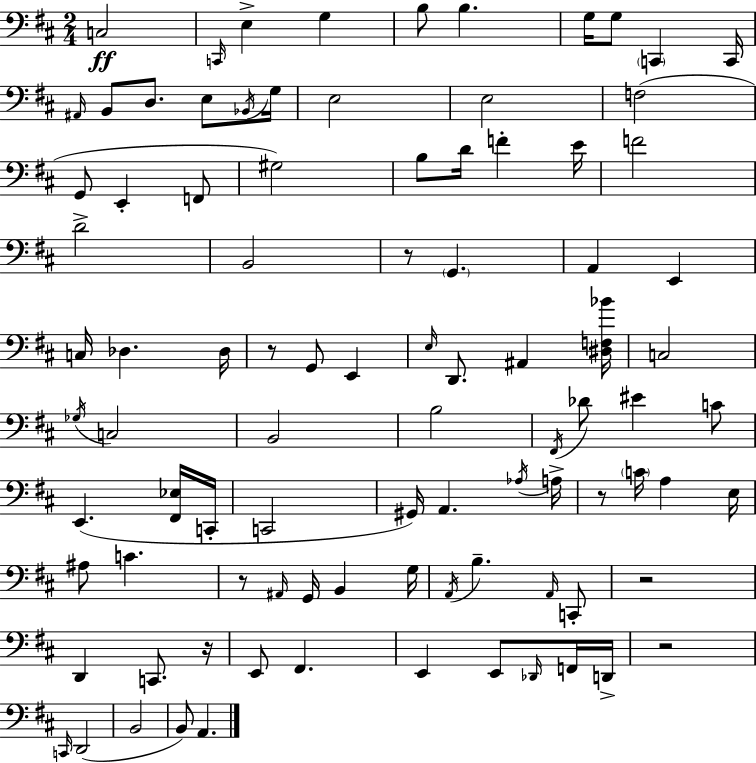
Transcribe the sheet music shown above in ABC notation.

X:1
T:
M:2/4
L:1/8
K:D clef=bass
!ff!=C,4 | {=C,,/2} !accent!E,2 G,2 | B, B,3 | G,/2 G, =C,,2 =C,,/2 |
{^A,,/2} B,, D,3/2 E, {/_B,,/2} G,/2 | E,4 | E,4 | (=F,4 |
G,, .E,,2 =F,, | ^G,4) | B, D/2 .=F2 E/2 | =F4 |
!accent!D4 | B,,4 | z G,,3 | A,,2 E,,2 |
=C,/2 _D,3 _D,/2 | z G,, E,,2 | {E,/2} D,,3/2 ^A,,2 [^D,=F,_B]/2 | =C,4 |
{/_G,/2} =C,4 | B,,4 | B,4 | {/F,,/2} _D ^E2 =C |
(E,,3 [F,,_E,]/2 .=C,,/2 | =C,,4 | ^G,,/2) A,,3 {/_A,/2} !accent!=A,/2 | z =C/2 A,2 E,/2 |
^A, =C3 | z {^A,,/2} G,,/2 B,,2 G,/2 | {/A,,/2} !tenuto!B,3 {A,,/2} .=C,, | z4 |
D,,2 =C,,3/2 z/2 | E,, F,,3 | E,,2 E,, {_D,,/2} =F,,/2 !accent!=D,,/2 | z4 |
{=C,,/2} (D,,4 | B,,4 | B,,) A,,3 |]